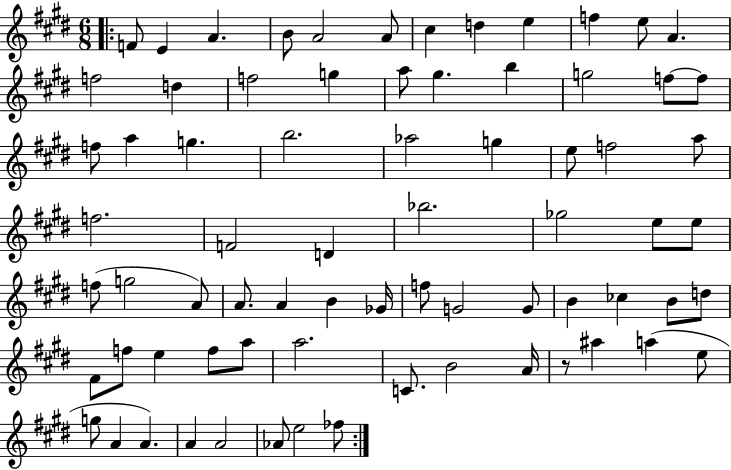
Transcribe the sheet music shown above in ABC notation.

X:1
T:
M:6/8
L:1/8
K:E
|: =F E2 A3 | B A4 A | c2 =d2 e2 | =f2 e A3 |
=f4 =d2 | =f4 =g2 | a g3 b2 | =g4 =f- =f |
=f a2 =g3 | b6 | _a4 =g2 | e =f4 a |
=f6 | =F4 =D2 | _b6 | _g4 e e |
(=f =g4 A) | A3/2 A2 B2 _G/2 | =f =G4 =G | B2 _c2 B =d |
F =f e2 =f a | a6 | =C3/2 B4 A/2 | z ^a2 (=a2 e |
=g A2 A3) | A2 A4 | _A e4 _f :|